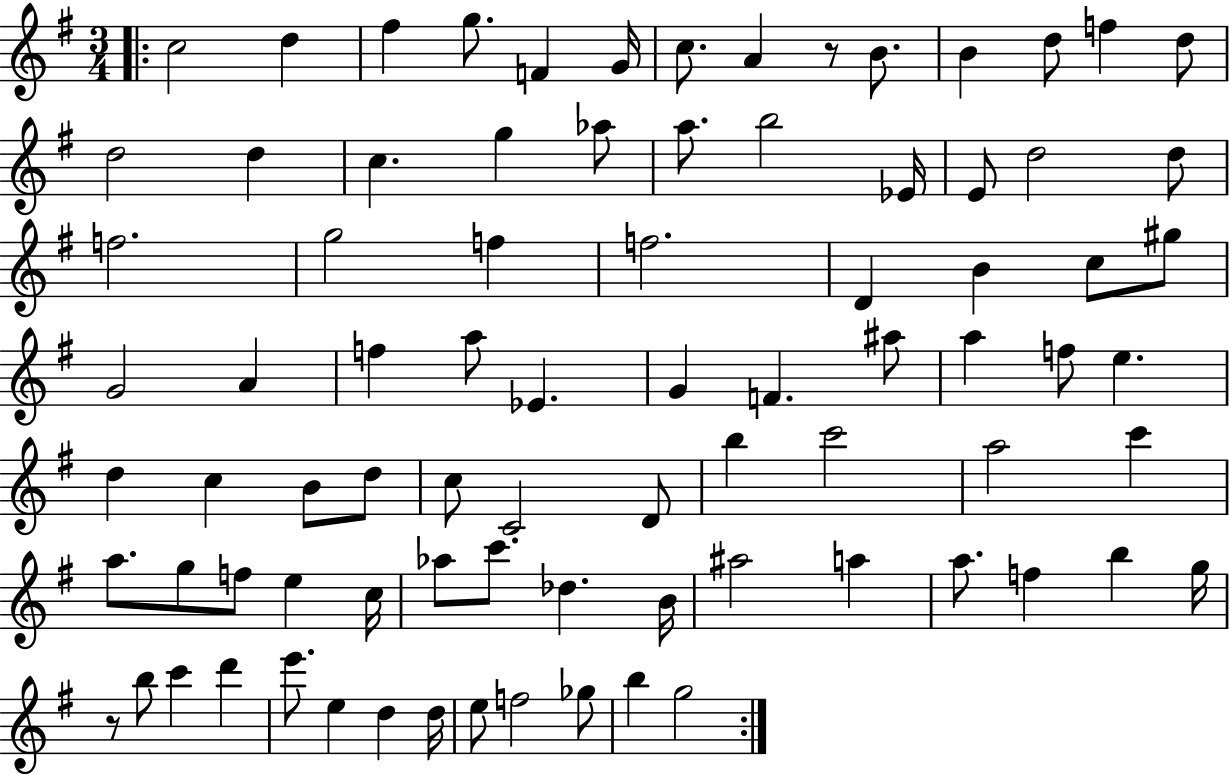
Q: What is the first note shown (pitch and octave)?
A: C5